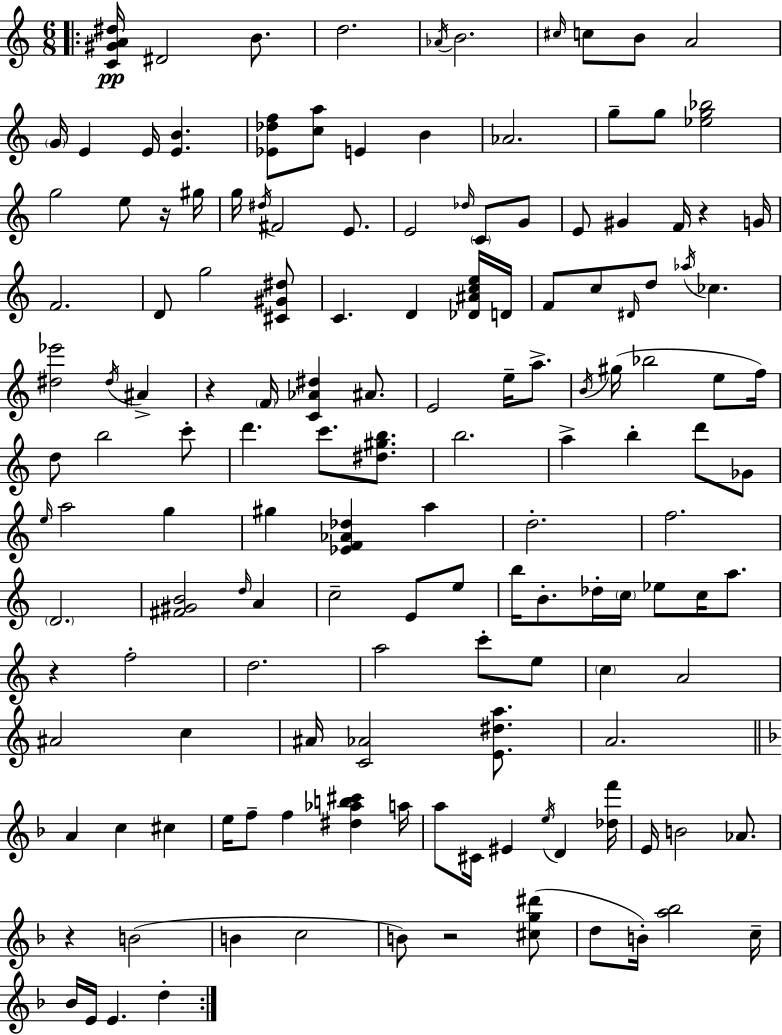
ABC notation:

X:1
T:
M:6/8
L:1/8
K:Am
|: !pp![C^GA^d]/2 ^D4 B3/2 | d6 | {/_A/2} B6 | {^c/2} =c B A4 |
G/2 E2 E/2 [EB]3 | [_E_df] [ca] =E2 B2 | _A6 | !tenuto!g g [_eg_b]4 |
g4 e z/2 ^g/2 | g/2 {/^d/2} ^F4 E3/2 | E4 {_d/2} C G | E ^G2 F/2 z2 =G/2 |
F6 | D g4 [^C^G^d] | C3 D2 [_D^Ace]/2 =D/2 | F c {^D/2} =d {/_a/2} _c3 |
[^d_e']4 {/^d/2} !accent!^A2 | z2 F/2 [C_A^d]2 ^A3/2 | E4 !tenuto!e/2 !accent!a3/2 | {/B/2} (^g/2 _b4 e f/2) |
d b4 .c' | d'3 c'3/2 [^d^gb]3/2 | b6 | !accent!a2 .b2 d' _G |
{e/2} a4 g2 | ^g2 [_EF_A_d]2 =a2 | .d6 | f6 |
D6 | [^F^GB]4 {d/2} A2 | !tenuto!c4 E e | b/2 .B3/2 ._d/2 c/2 _e c/2 a3/2 |
z2 .f4 | d6 | a4 .c' e | c2 A4 |
^A4 c2 | ^A/2 [C_A]4 [E^d=a]3/2 | A6 ||
K:F
A2 c2 ^c2 | e/2 !tenuto!f f2 [^d_a=b^c']2 =a/2 | a ^C/2 ^E2 {/=e/2} D2 [_df']/2 | E/2 =B4 _A3/2 |
z2 (=B4 | =B2 c4 | =B) z4 ([^cg^d'] | d .=B/2) [a_b]4 !tenuto!c/2 |
B/2 E/2 E3 .d2 :|